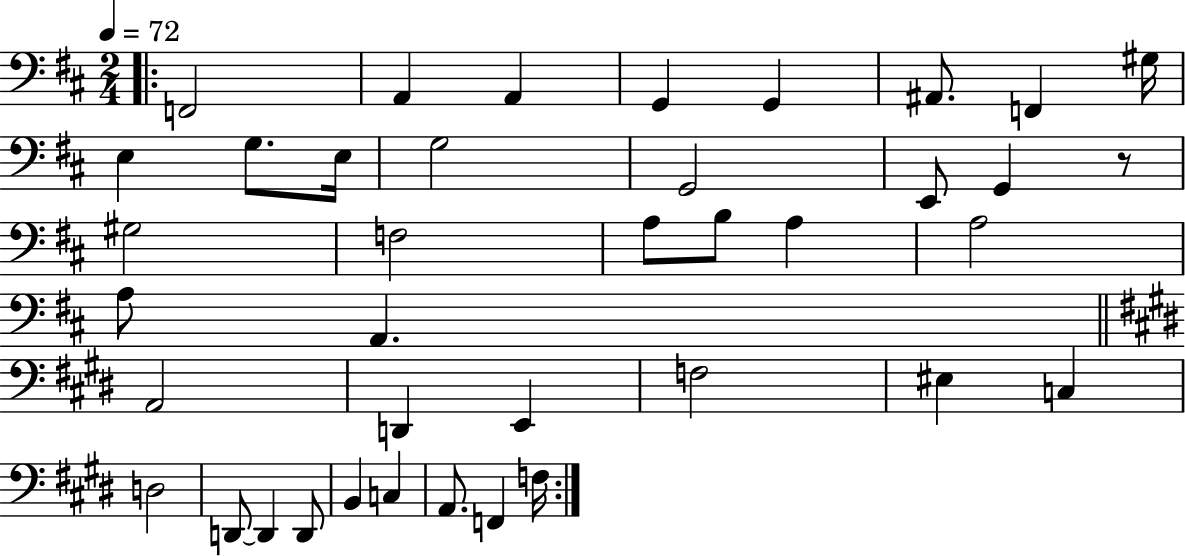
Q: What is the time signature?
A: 2/4